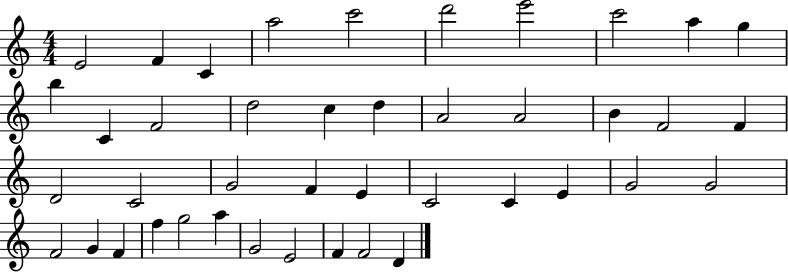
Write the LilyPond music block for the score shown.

{
  \clef treble
  \numericTimeSignature
  \time 4/4
  \key c \major
  e'2 f'4 c'4 | a''2 c'''2 | d'''2 e'''2 | c'''2 a''4 g''4 | \break b''4 c'4 f'2 | d''2 c''4 d''4 | a'2 a'2 | b'4 f'2 f'4 | \break d'2 c'2 | g'2 f'4 e'4 | c'2 c'4 e'4 | g'2 g'2 | \break f'2 g'4 f'4 | f''4 g''2 a''4 | g'2 e'2 | f'4 f'2 d'4 | \break \bar "|."
}